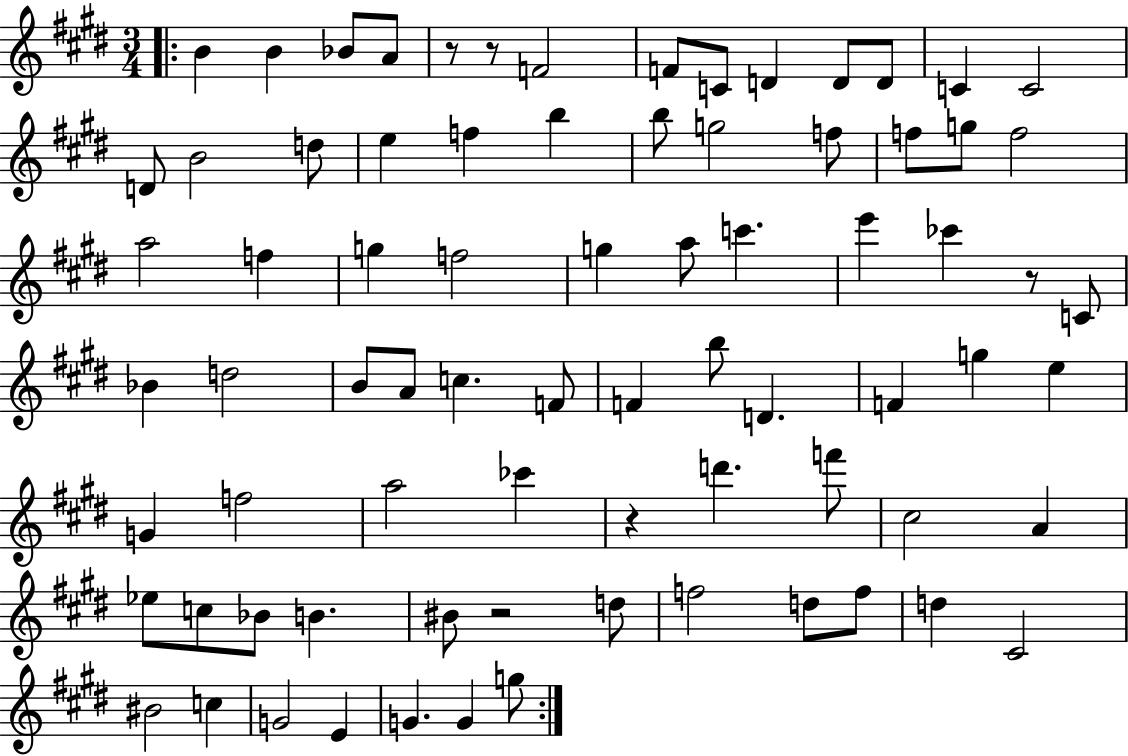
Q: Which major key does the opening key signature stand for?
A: E major